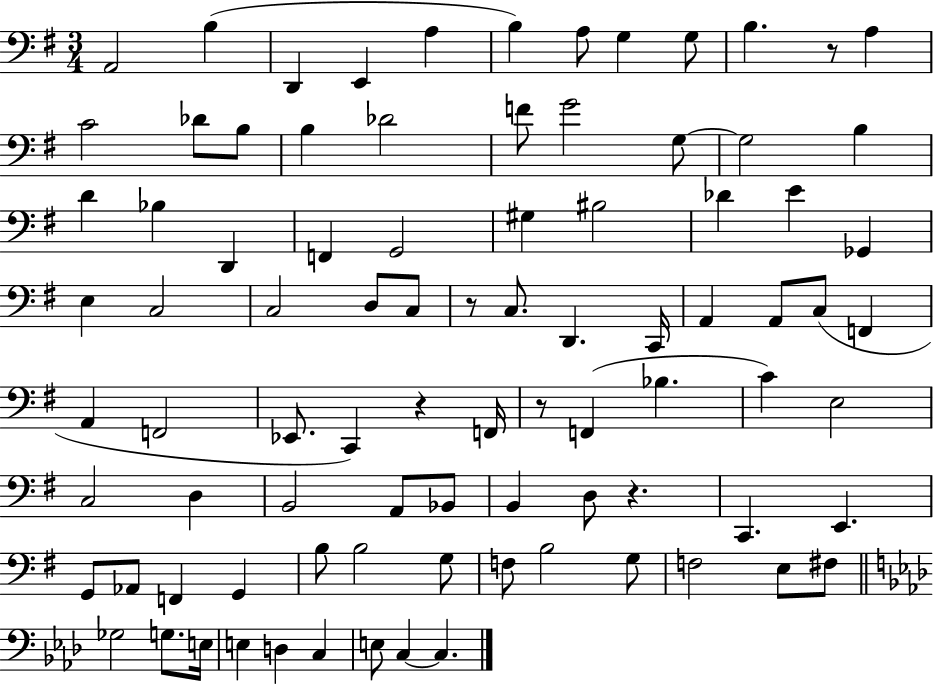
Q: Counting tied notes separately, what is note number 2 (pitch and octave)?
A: B3